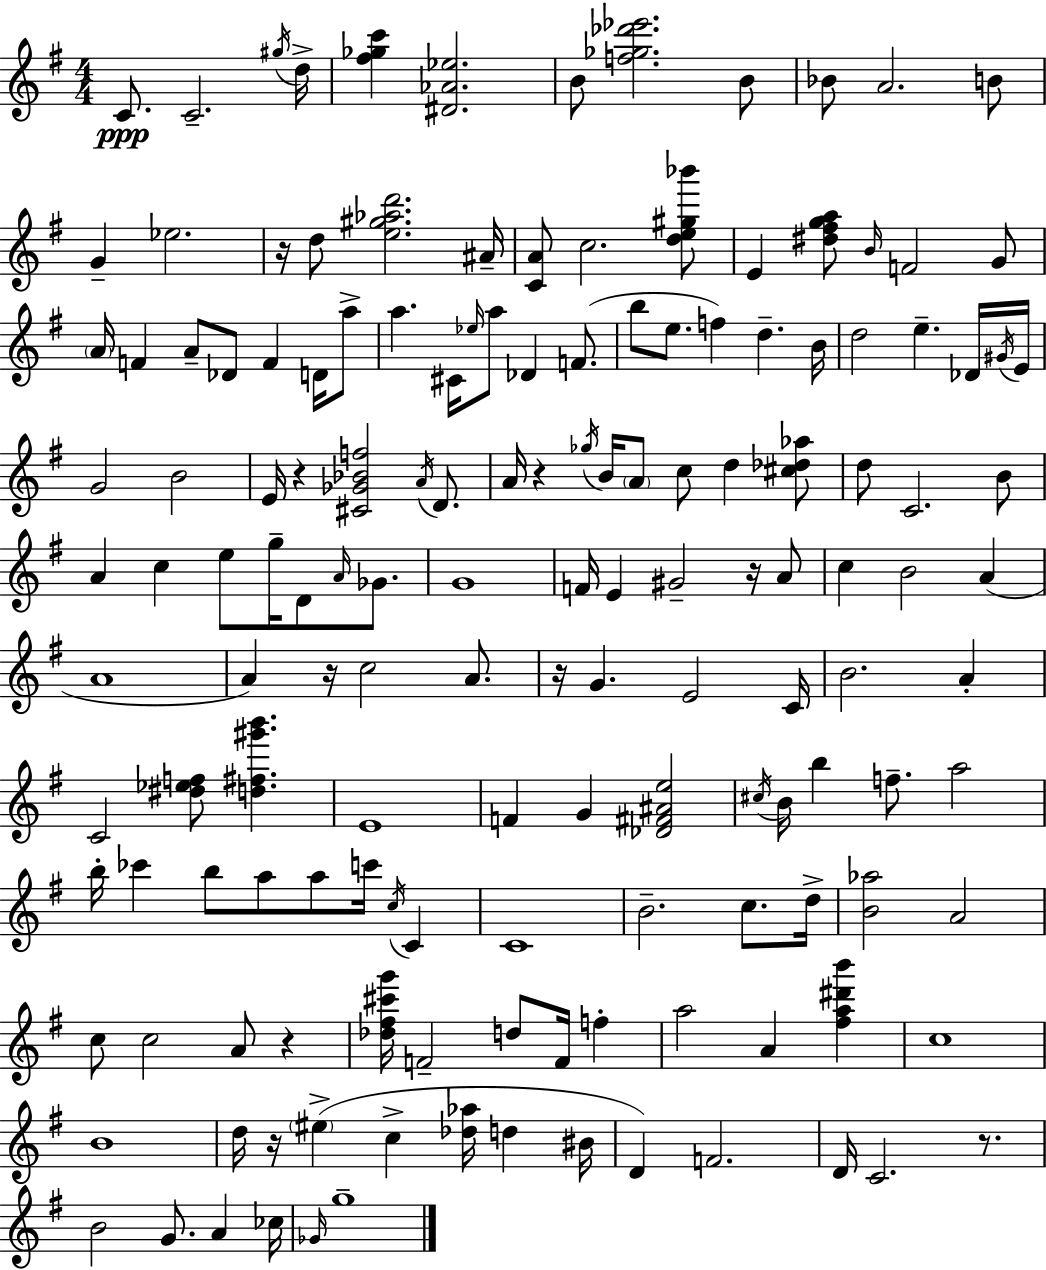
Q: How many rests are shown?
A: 9